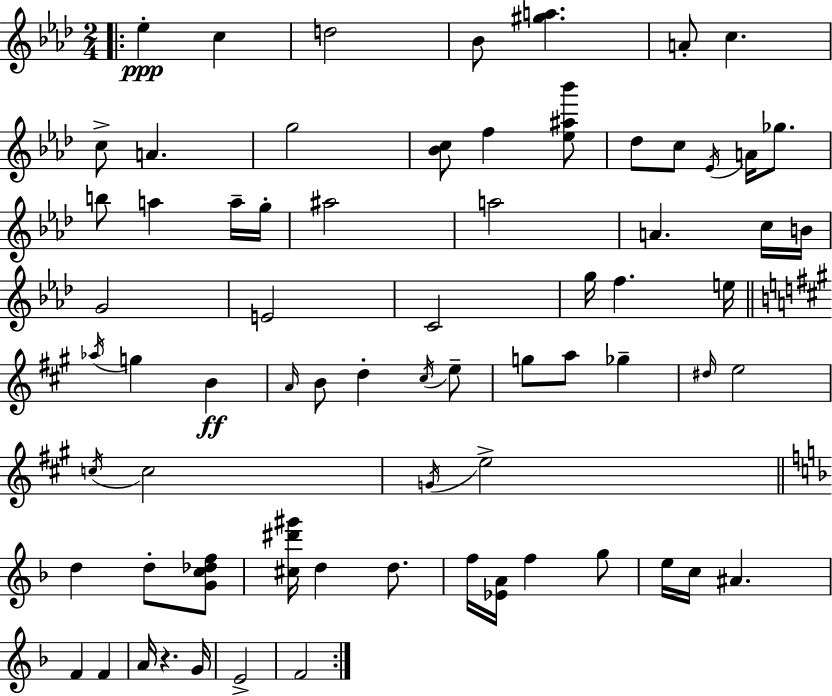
Eb5/q C5/q D5/h Bb4/e [G#5,A5]/q. A4/e C5/q. C5/e A4/q. G5/h [Bb4,C5]/e F5/q [Eb5,A#5,Bb6]/e Db5/e C5/e {Eb4/s} A4/s Gb5/e. B5/e A5/q A5/s G5/s A#5/h A5/h A4/q. C5/s B4/s G4/h E4/h C4/h G5/s F5/q. E5/s {Ab5/s} G5/q B4/q {A4/s} B4/e D5/q {C#5/s} E5/e G5/e A5/e Gb5/q {D#5/s} E5/h {C5/s} C5/h {G4/s} E5/h D5/q D5/e [G4,C5,Db5,F5]/e [C#5,D#6,G#6]/s D5/q D5/e. F5/s [Eb4,A4]/s F5/q G5/e E5/s C5/s A#4/q. F4/q F4/q A4/s R/q. G4/s E4/h F4/h